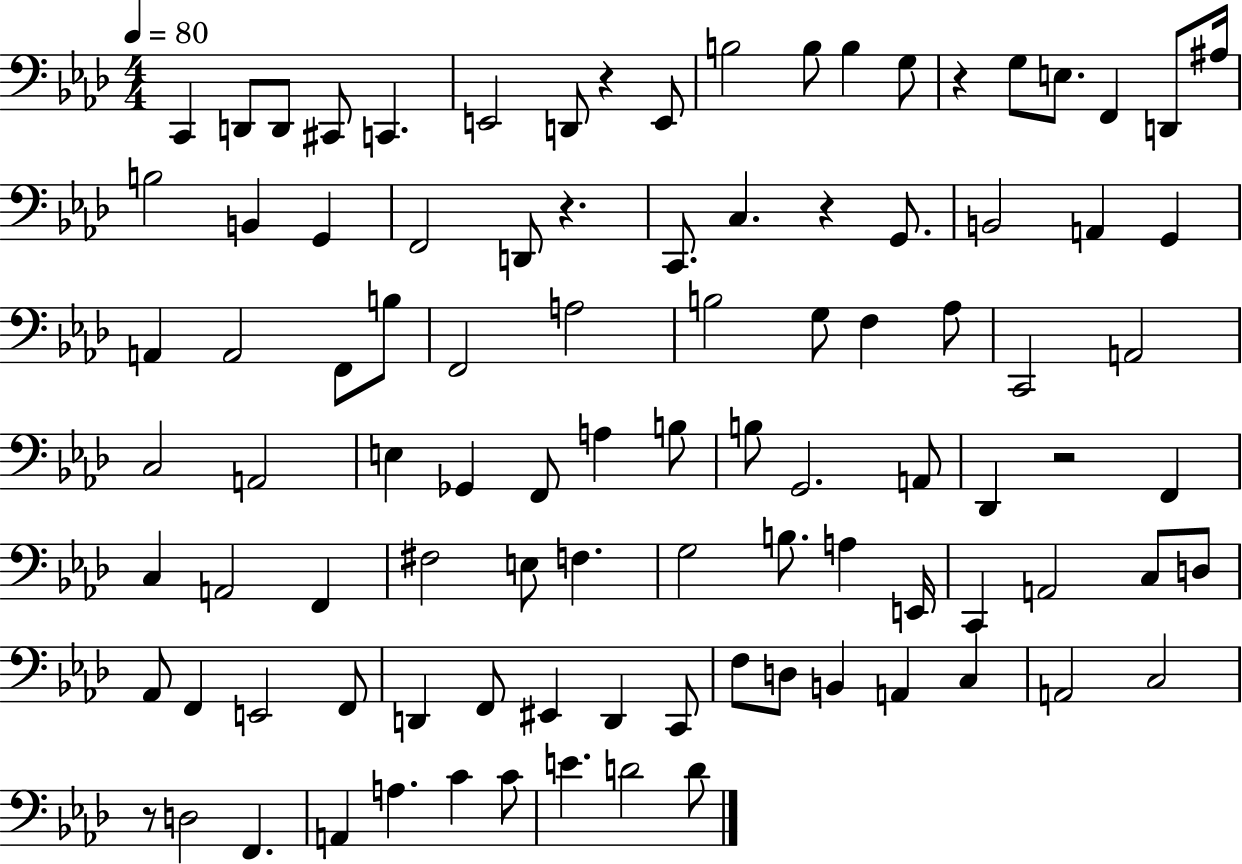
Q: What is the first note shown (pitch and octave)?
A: C2